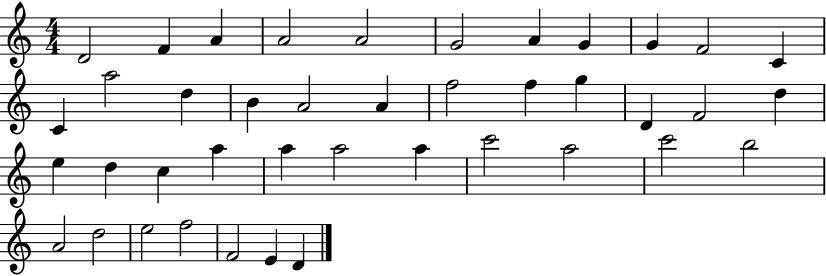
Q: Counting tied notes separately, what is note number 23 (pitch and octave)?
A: D5